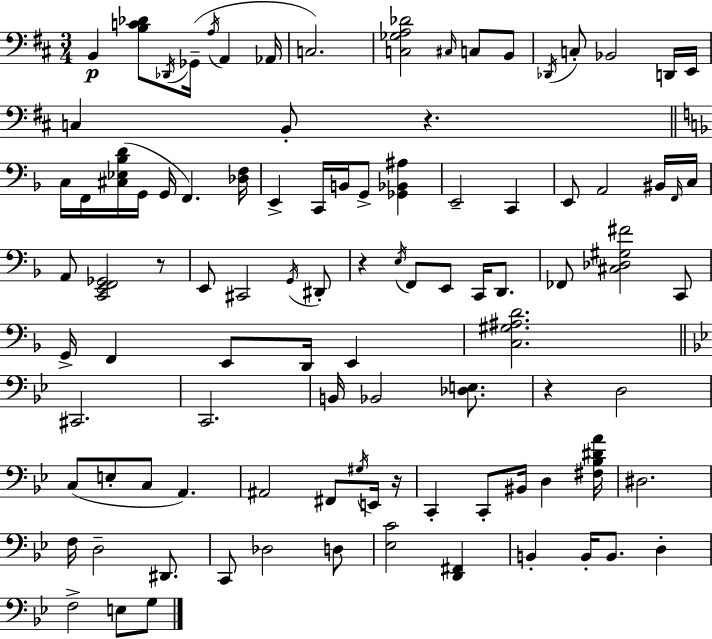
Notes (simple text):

B2/q [B3,C4,Db4]/e {Db2/s} Gb2/s {A3/s} A2/q Ab2/s C3/h. [C3,Gb3,A3,Db4]/h {C#3/s} C3/e B2/e {Db2/s} C3/e Bb2/h D2/s E2/s C3/q B2/e R/q. C3/s F2/s [C#3,Eb3,Bb3,D4]/s G2/s G2/s F2/q. [Db3,F3]/s E2/q C2/s B2/s G2/e [Gb2,Bb2,A#3]/q E2/h C2/q E2/e A2/h B#2/s {F2/s} C3/s A2/e [C2,E2,F2,Gb2]/h R/e E2/e C#2/h {G2/s} D#2/e R/q {E3/s} F2/e E2/e C2/s D2/e. Fb2/e [C#3,Db3,G#3,F#4]/h C2/e G2/s F2/q E2/e D2/s E2/q [C3,G#3,A#3,D4]/h. C#2/h. C2/h. B2/s Bb2/h [Db3,E3]/e. R/q D3/h C3/e E3/e C3/e A2/q. A#2/h F#2/e {G#3/s} E2/s R/s C2/q C2/e B#2/s D3/q [F#3,Bb3,D#4,A4]/s D#3/h. F3/s D3/h D#2/e. C2/e Db3/h D3/e [Eb3,C4]/h [D2,F#2]/q B2/q B2/s B2/e. D3/q F3/h E3/e G3/e